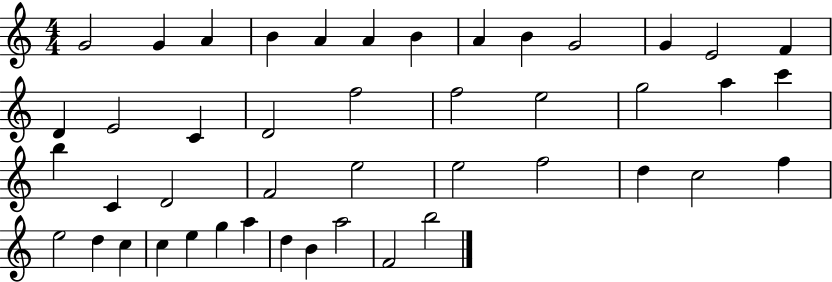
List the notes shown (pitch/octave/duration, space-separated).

G4/h G4/q A4/q B4/q A4/q A4/q B4/q A4/q B4/q G4/h G4/q E4/h F4/q D4/q E4/h C4/q D4/h F5/h F5/h E5/h G5/h A5/q C6/q B5/q C4/q D4/h F4/h E5/h E5/h F5/h D5/q C5/h F5/q E5/h D5/q C5/q C5/q E5/q G5/q A5/q D5/q B4/q A5/h F4/h B5/h